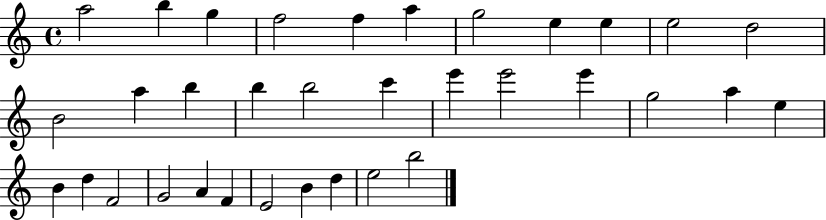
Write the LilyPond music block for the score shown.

{
  \clef treble
  \time 4/4
  \defaultTimeSignature
  \key c \major
  a''2 b''4 g''4 | f''2 f''4 a''4 | g''2 e''4 e''4 | e''2 d''2 | \break b'2 a''4 b''4 | b''4 b''2 c'''4 | e'''4 e'''2 e'''4 | g''2 a''4 e''4 | \break b'4 d''4 f'2 | g'2 a'4 f'4 | e'2 b'4 d''4 | e''2 b''2 | \break \bar "|."
}